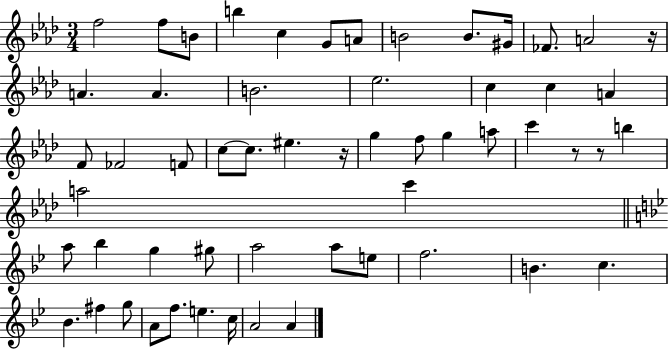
X:1
T:
M:3/4
L:1/8
K:Ab
f4 f =B | =b2 c2 G =A | =B4 =B3/2 ^G/2 | _F3/2 =A4 z/2 |
=A3 =A3 | =B6 | e6 | c2 c2 =A2 |
F _F4 =F | c- c3/2 ^e3 z/2 | g2 f g2 =a | c'2 z z =b2 |
=a4 c'2 ||
K:Bb
a b2 g2 ^g | a4 a =e | f6 | =B3 c3 |
B3 ^f2 g | A f3/2 =e3 c/2 | A4 A2 |]